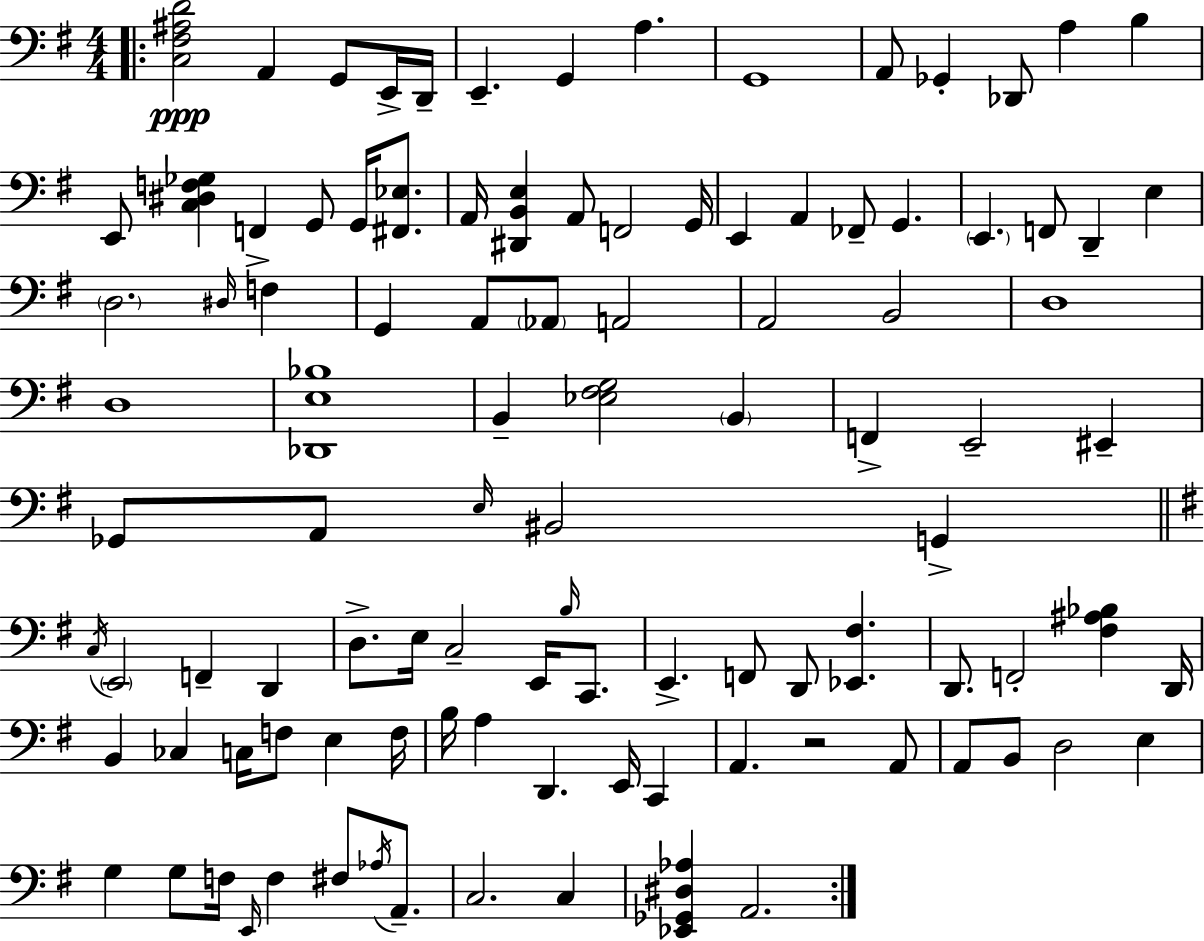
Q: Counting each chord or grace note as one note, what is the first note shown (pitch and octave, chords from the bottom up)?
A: [C3,F#3,A#3,D4]